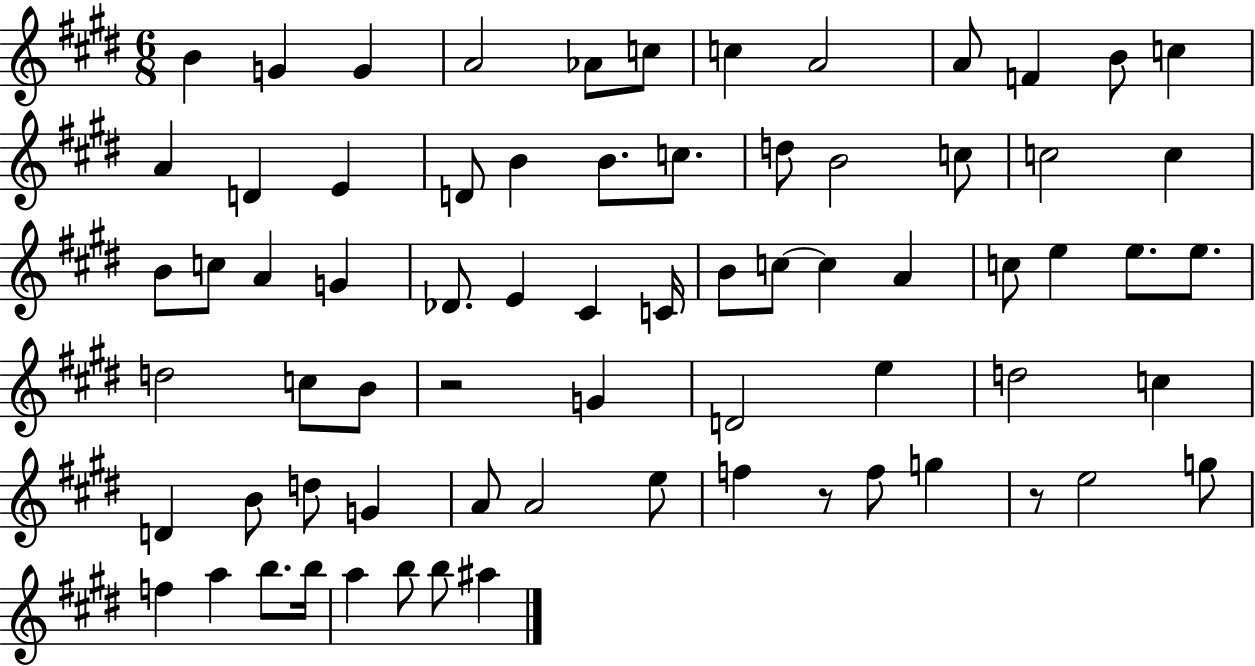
{
  \clef treble
  \numericTimeSignature
  \time 6/8
  \key e \major
  b'4 g'4 g'4 | a'2 aes'8 c''8 | c''4 a'2 | a'8 f'4 b'8 c''4 | \break a'4 d'4 e'4 | d'8 b'4 b'8. c''8. | d''8 b'2 c''8 | c''2 c''4 | \break b'8 c''8 a'4 g'4 | des'8. e'4 cis'4 c'16 | b'8 c''8~ c''4 a'4 | c''8 e''4 e''8. e''8. | \break d''2 c''8 b'8 | r2 g'4 | d'2 e''4 | d''2 c''4 | \break d'4 b'8 d''8 g'4 | a'8 a'2 e''8 | f''4 r8 f''8 g''4 | r8 e''2 g''8 | \break f''4 a''4 b''8. b''16 | a''4 b''8 b''8 ais''4 | \bar "|."
}